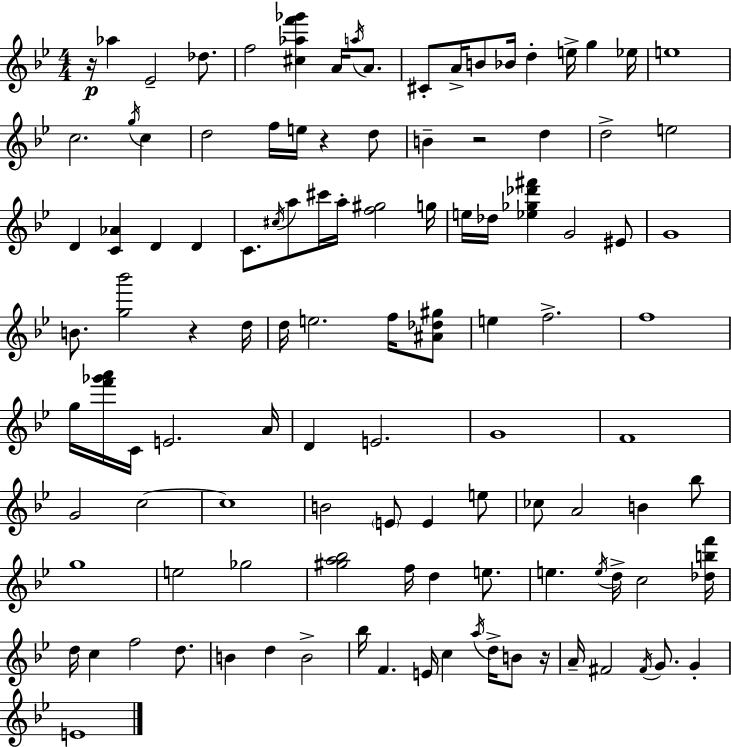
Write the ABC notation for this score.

X:1
T:
M:4/4
L:1/8
K:Bb
!p!z/2 _a2 !tenuto!E4 _d3/2 | f4 [^c_af'_g']2 =A/2 {/=a/2} =A3/2 | .^C !accent!A/2 =B _B/2 .d2 !accent!=e/2 g2 _e/2 | =e8 |
c6 {/g/2} c2 | d4 f/2 =e/2 z2 d | !tenuto!=B2 z4 d2 | !accent!d4 =e4 |
D2 [C_A]2 D2 D2 | C3/2 {/^c/2} a ^c'/2 .a/2 [f^g]4 =g/2 | =e/2 _d/2 [_e_g_d'^f']2 =G4 ^E | G8 |
=B3/2 [g_b']4 z2 d/2 | d/2 =e6 f/2 [^A_d^g] | =e2 !accent!f6 | f8 |
g/2 [f'_g'a']/2 C/2 =E6 A/2 | D2 =E6 | G8 | F8 |
G4 c4- | c8 | =B4 =E =E2 =e | _c A4 =B2 _b |
g8 | =e4 _g4 | [^gab]4 f/2 d2 =e3/2 | =e3 {/=e/2} !accent!d/2 c4 [_d=bf']/2 |
d/2 c2 f4 d3/2 | =B2 d2 !accent!=B4 | b/2 F3 =E/2 c2 {/a/2} !accent!d/2 =B z/2 | !tenuto!A/2 ^F4 {/^F/2} G3/2 .G2 |
=E8 |]